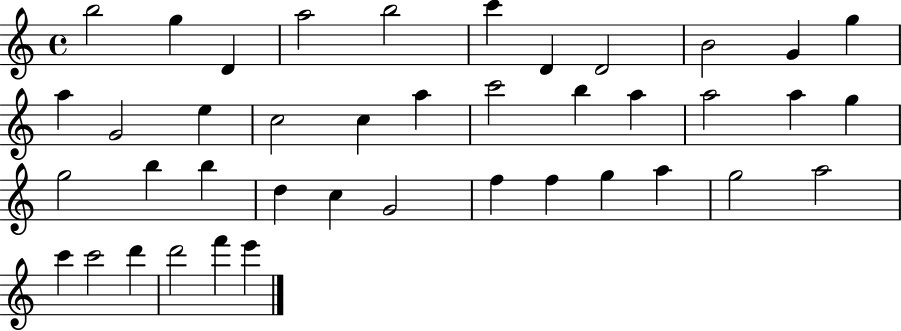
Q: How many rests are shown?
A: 0